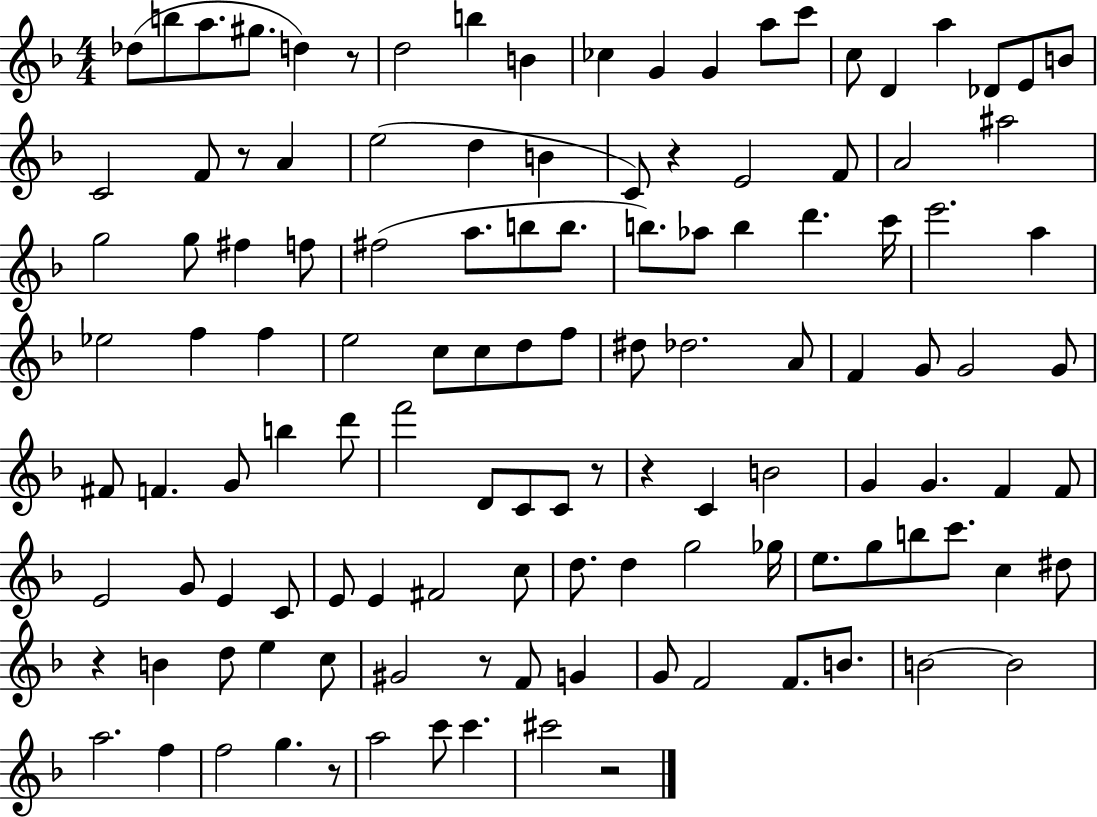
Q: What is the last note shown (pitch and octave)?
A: C#6